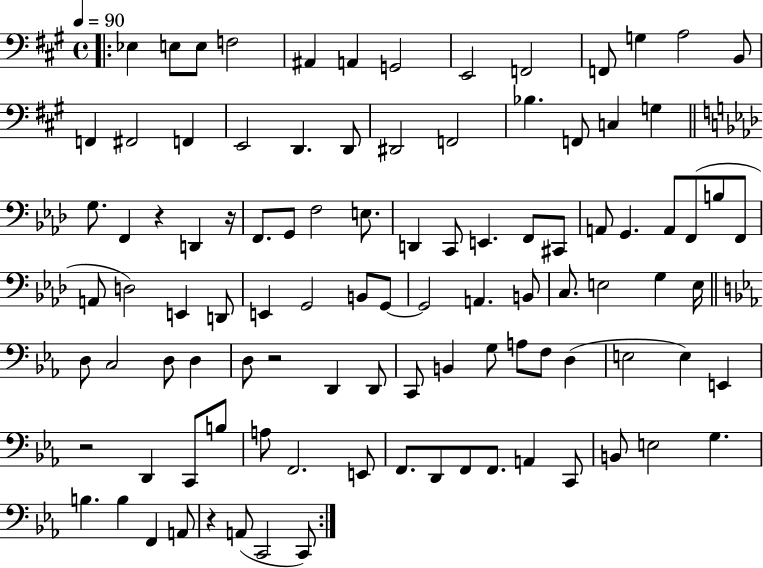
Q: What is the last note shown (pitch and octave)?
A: C2